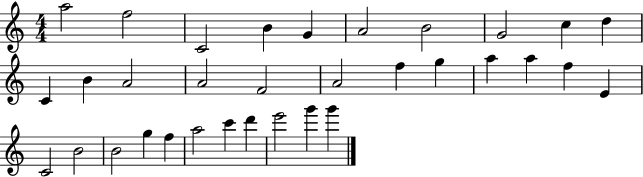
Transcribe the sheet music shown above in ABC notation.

X:1
T:
M:4/4
L:1/8
K:C
a4 f4 | C4 B2 G2 | A4 B4 | G4 c2 d2 |
C2 B2 A4 | A4 F4 | A4 f2 g2 | a2 a2 f2 E2 |
C4 B4 | B4 g2 f2 | a4 c'2 d'2 | e'4 g'2 g'2 |]